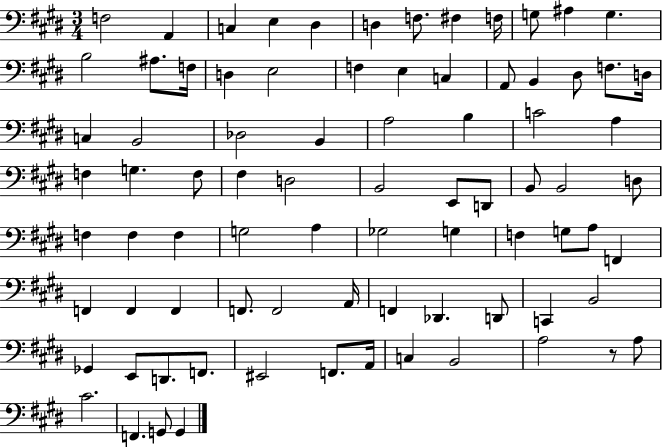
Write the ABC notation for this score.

X:1
T:
M:3/4
L:1/8
K:E clef=bass
=F,4 A,,2 | =C,2 E,2 D,2 | =D,2 =F,3/2 ^F,2 =F,/2 | =G, ^A,2 =G,3 |
B,4 ^A,3/2 =F,/2 | =D,2 E,4 | =F,2 E,2 =C,2 | A,, B,,2 D, =F,3/2 =D,/2 |
=C,2 B,,4 | _D,4 B,,2 | A,4 B,2 | =C4 A,2 |
=F,2 =G,3 =F, | F,2 =D,4 | B,,4 E,, =D,, | B,, B,,4 =D, |
=F,2 =F,2 =F,2 | =G,4 A,2 | _G,4 =G,2 | =F,2 =G, A, =F,,2 |
=F,,2 =F,,2 =F,,2 | =F,,3/2 =F,,4 A,,/2 | =F,,2 _D,,3 =D,, | =C,,2 B,,4 |
_G,,2 E,, =D,,3/2 =F,,3/2 | ^E,,4 =F,,3/2 A,,/2 | =C,2 B,,4 | A,4 z A, |
C6 | =F,,3 =G,, =G,,2 |]